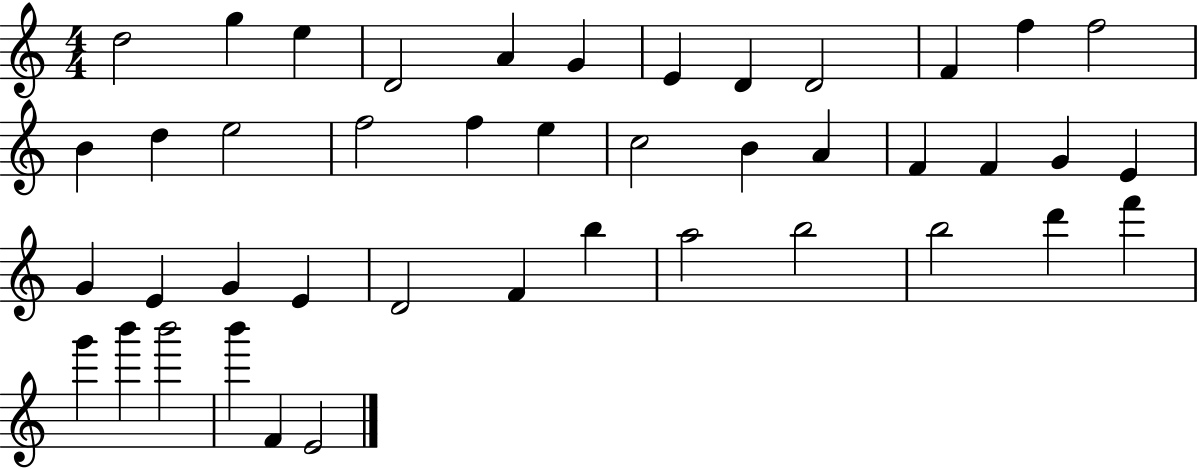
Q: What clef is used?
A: treble